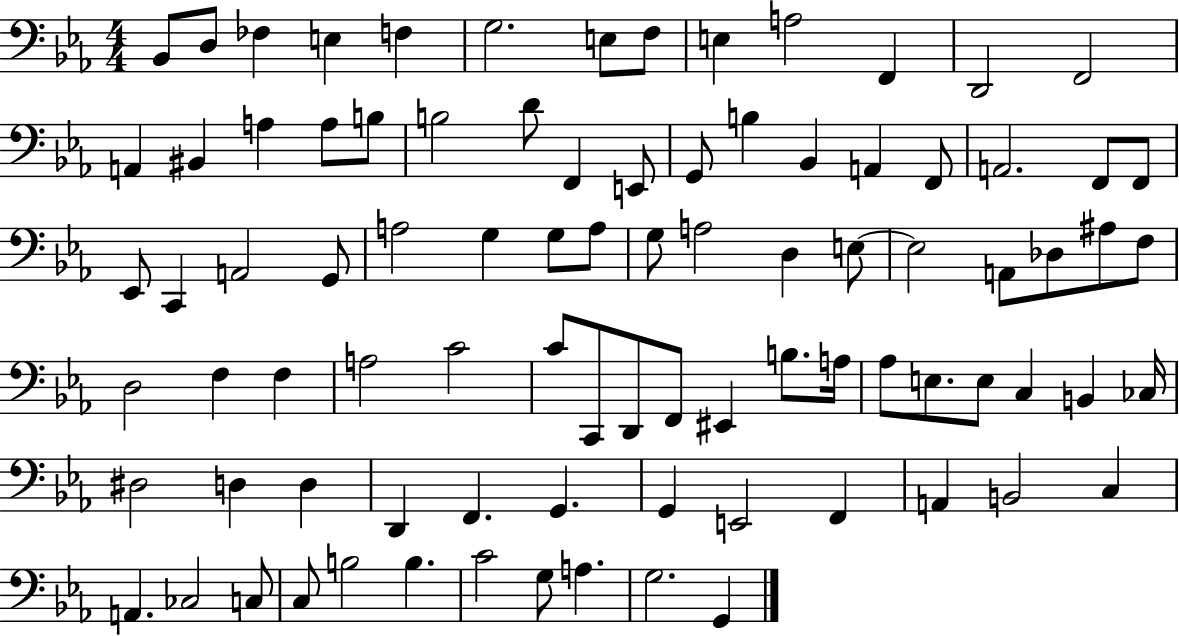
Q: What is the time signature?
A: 4/4